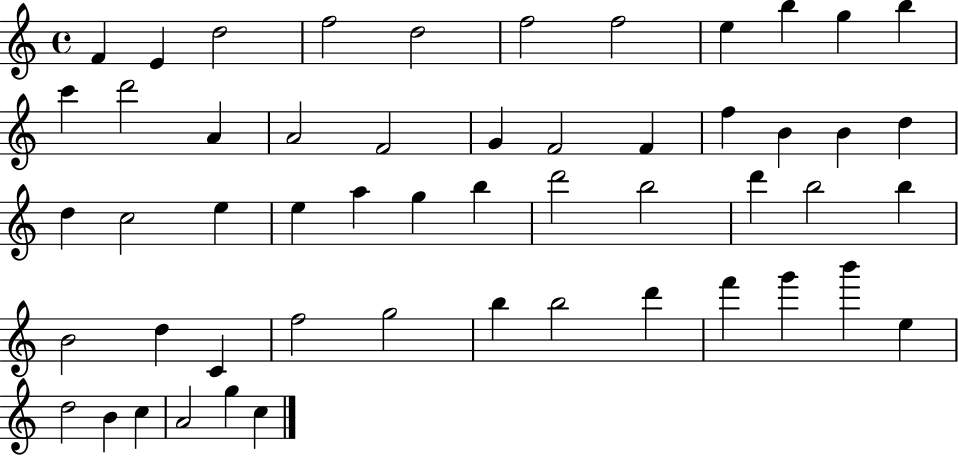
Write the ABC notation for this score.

X:1
T:
M:C
L:1/8
K:C
F2 E2 d4 | f4 d4 | f4 f4 | e2 b2 g2 b2 |
c'2 d'4 A2 | A4 F4 | G2 F4 F2 | f2 B2 B2 d2 |
d2 c4 e2 | e2 a2 g2 b2 | d'4 b4 | d'2 b4 b2 |
B4 d2 C2 | f4 g4 | b2 b4 d'2 | f'2 g'2 b'2 e2 |
d4 B2 c2 | A4 g2 c2 |]